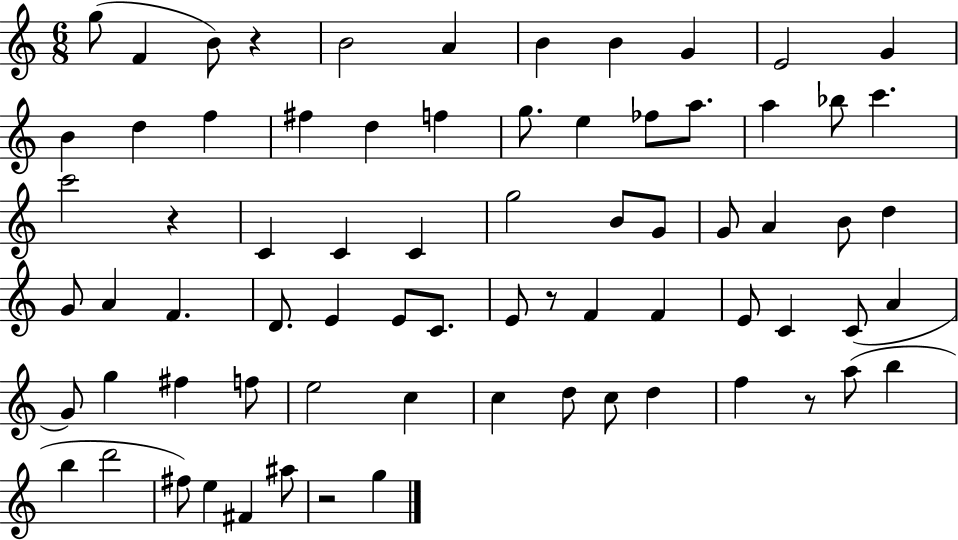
X:1
T:
M:6/8
L:1/8
K:C
(g F2 B) z2 | B4 A2 | B2 B2 G2 | E4 G2 |
B2 d2 f2 | ^f2 d2 =f2 | g3/2 e2 _f a3/2 | a2 _b c'3 |
c'4 z2 | C2 C2 C2 | g4 B G | G A2 B d2 |
G A2 F3 | D3/2 E2 E C3/2 | E z F2 F2 | E C2 (C A2 |
G) g2 ^f2 =f | e4 c2 | c2 d c d2 | f2 z (a b2 |
b2 d'4 | ^f) e2 ^F2 ^a | z4 g2 |]